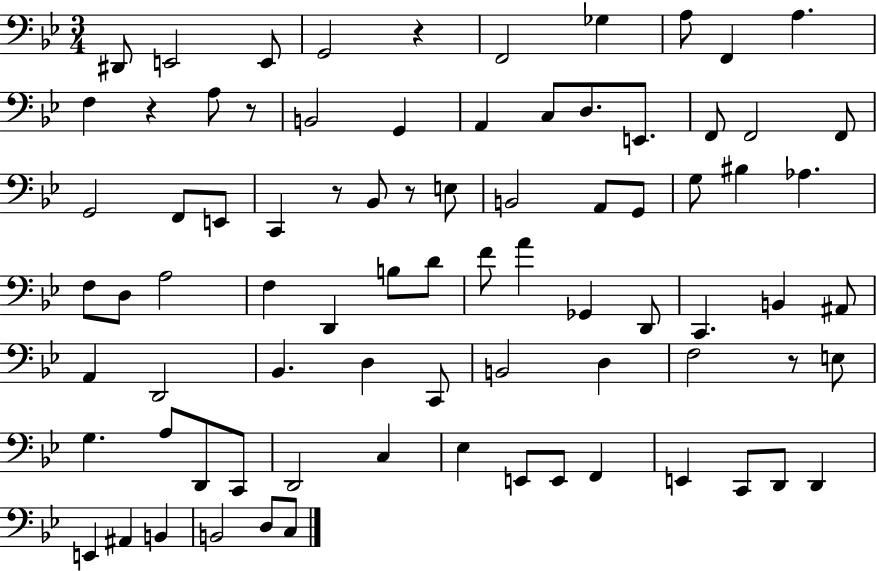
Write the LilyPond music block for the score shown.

{
  \clef bass
  \numericTimeSignature
  \time 3/4
  \key bes \major
  dis,8 e,2 e,8 | g,2 r4 | f,2 ges4 | a8 f,4 a4. | \break f4 r4 a8 r8 | b,2 g,4 | a,4 c8 d8. e,8. | f,8 f,2 f,8 | \break g,2 f,8 e,8 | c,4 r8 bes,8 r8 e8 | b,2 a,8 g,8 | g8 bis4 aes4. | \break f8 d8 a2 | f4 d,4 b8 d'8 | f'8 a'4 ges,4 d,8 | c,4. b,4 ais,8 | \break a,4 d,2 | bes,4. d4 c,8 | b,2 d4 | f2 r8 e8 | \break g4. a8 d,8 c,8 | d,2 c4 | ees4 e,8 e,8 f,4 | e,4 c,8 d,8 d,4 | \break e,4 ais,4 b,4 | b,2 d8 c8 | \bar "|."
}